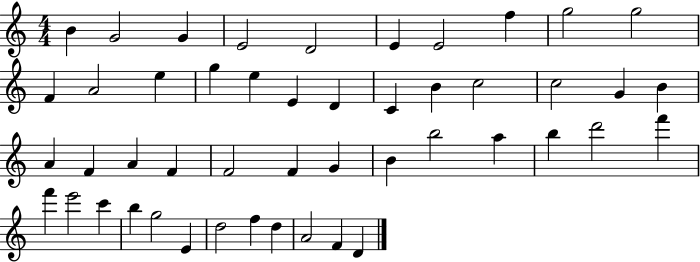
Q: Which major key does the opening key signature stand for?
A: C major